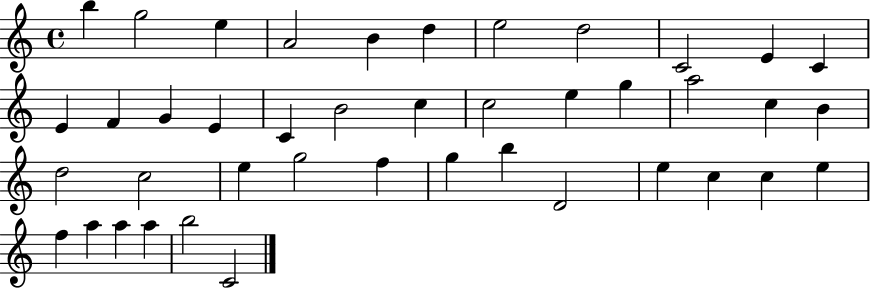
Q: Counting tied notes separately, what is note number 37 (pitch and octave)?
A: F5